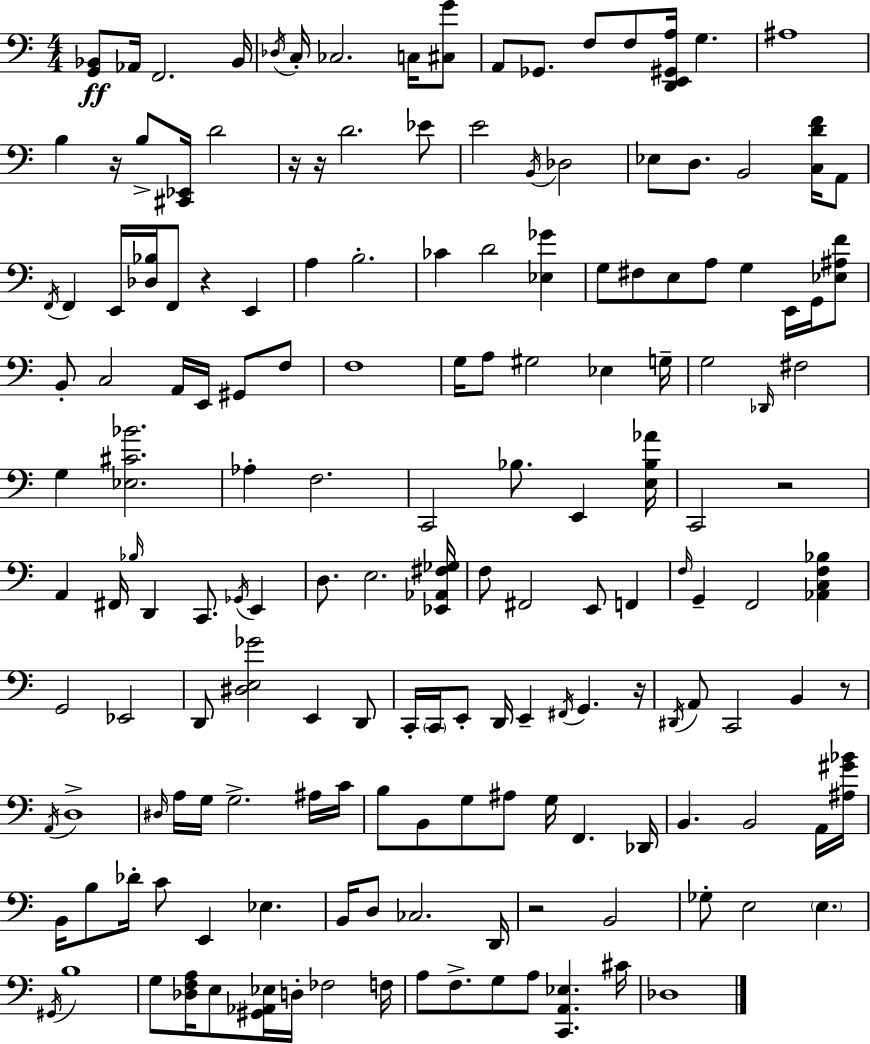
X:1
T:
M:4/4
L:1/8
K:Am clef=bass
!ff![G,,_B,,] _A,,/2 F,,6 _B,,/2 | {/_D,/2} .C,/2 _C,6 =C,/2 [^C,G] | A,, _G,,3/2 F, F, [D,,E,,^G,,A,]/2 =G,3 | ^A,8 |
B,2 z/2 !accent!B, [^C,,_E,,]/2 D4 | z/2 z/2 D6 _E | E4 {/B,,/2} _D,4 | _E, D,3/2 B,,4 [C,DF]/2 A,, |
{/F,,/2} F,,2 E,,/2 [_D,_B,]/2 F,, z2 E,,2 | A,2 .B,6 | _C2 D4 [_E,_G]2 | G, ^F, E, A, G,2 E,,/2 G,,/2 [_E,^A,=F] |
.B,, C,4 A,,/2 E,,/2 ^G,, F, | F,8 | G,/2 A, ^G,4 _E,2 !tenuto!=G,/2 | G,4 {_D,,/2} ^F,4 |
G,2 [_E,^C_B]6 | ._A,2 F,6 | C,,4 _B,3/2 E,,2 [E,_B,_A]/2 | C,,4 z4 |
A,,2 ^F,,/2 {_B,/2} D,,2 C,,3/2 {/_G,,/2} E,,2 | D,3/2 E,6 [_E,,_A,,^F,_G,]/2 | F, ^F,,4 E,, =F,,2 | {F,/2} !tenuto!G,,2 F,,4 [_A,,C,F,_B,]2 |
G,,4 _E,,4 | D,, [^D,E,_G]4 E,,2 =D,, | .C,,/2 C,,/2 .E,, D,,/2 !tenuto!E,,2 {/^F,,/2} G,,3 z/2 | {/^D,,/2} A,, C,,4 B,,2 z |
{/A,,/2} !accent!D,8 | {^D,/2} A,/2 G,/2 !accent!G,6 ^A,/2 C/2 | B, B,, G, ^A, G,/2 F,,3 _D,,/2 | B,,3 B,,4 A,,/2 [^A,^G_B]/2 |
B,,/2 B, ._D/2 C E,,2 _E,3 | B,,/2 D, _C,6 D,,/2 | z4 B,,4 | ._G, E,4 E,3 |
{/^G,,/2} B,8 | G, [_D,F,A,]/2 E, [^G,,_A,,_E,]/2 .=D,/2 _F,4 =F,/2 | A, !accent!F,3/2 G, A, [C,,A,,_E,]3 ^C/2 | _D,8 |]